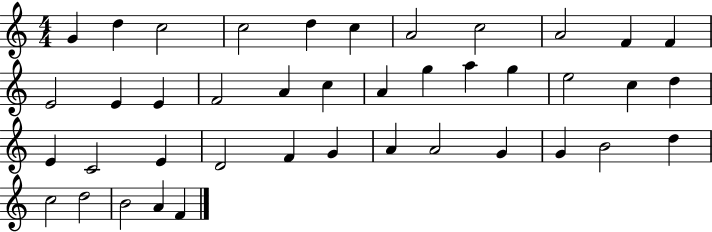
G4/q D5/q C5/h C5/h D5/q C5/q A4/h C5/h A4/h F4/q F4/q E4/h E4/q E4/q F4/h A4/q C5/q A4/q G5/q A5/q G5/q E5/h C5/q D5/q E4/q C4/h E4/q D4/h F4/q G4/q A4/q A4/h G4/q G4/q B4/h D5/q C5/h D5/h B4/h A4/q F4/q